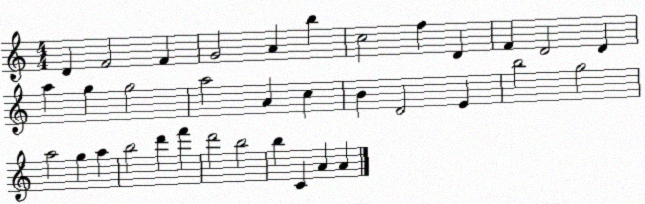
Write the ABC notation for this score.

X:1
T:
M:4/4
L:1/8
K:C
D2 F4 F2 | G4 A2 b2 | c4 f2 D2 | F2 D4 D2 |
a2 g2 g4 | a4 A2 c2 | B2 D4 E2 | b4 g4 |
a4 g2 a2 | b4 d'2 f'2 | d'4 b4 | b2 C2 A2 A2 |]